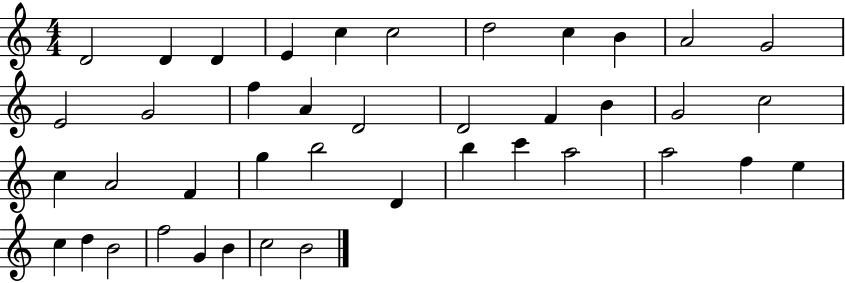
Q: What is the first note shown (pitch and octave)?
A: D4